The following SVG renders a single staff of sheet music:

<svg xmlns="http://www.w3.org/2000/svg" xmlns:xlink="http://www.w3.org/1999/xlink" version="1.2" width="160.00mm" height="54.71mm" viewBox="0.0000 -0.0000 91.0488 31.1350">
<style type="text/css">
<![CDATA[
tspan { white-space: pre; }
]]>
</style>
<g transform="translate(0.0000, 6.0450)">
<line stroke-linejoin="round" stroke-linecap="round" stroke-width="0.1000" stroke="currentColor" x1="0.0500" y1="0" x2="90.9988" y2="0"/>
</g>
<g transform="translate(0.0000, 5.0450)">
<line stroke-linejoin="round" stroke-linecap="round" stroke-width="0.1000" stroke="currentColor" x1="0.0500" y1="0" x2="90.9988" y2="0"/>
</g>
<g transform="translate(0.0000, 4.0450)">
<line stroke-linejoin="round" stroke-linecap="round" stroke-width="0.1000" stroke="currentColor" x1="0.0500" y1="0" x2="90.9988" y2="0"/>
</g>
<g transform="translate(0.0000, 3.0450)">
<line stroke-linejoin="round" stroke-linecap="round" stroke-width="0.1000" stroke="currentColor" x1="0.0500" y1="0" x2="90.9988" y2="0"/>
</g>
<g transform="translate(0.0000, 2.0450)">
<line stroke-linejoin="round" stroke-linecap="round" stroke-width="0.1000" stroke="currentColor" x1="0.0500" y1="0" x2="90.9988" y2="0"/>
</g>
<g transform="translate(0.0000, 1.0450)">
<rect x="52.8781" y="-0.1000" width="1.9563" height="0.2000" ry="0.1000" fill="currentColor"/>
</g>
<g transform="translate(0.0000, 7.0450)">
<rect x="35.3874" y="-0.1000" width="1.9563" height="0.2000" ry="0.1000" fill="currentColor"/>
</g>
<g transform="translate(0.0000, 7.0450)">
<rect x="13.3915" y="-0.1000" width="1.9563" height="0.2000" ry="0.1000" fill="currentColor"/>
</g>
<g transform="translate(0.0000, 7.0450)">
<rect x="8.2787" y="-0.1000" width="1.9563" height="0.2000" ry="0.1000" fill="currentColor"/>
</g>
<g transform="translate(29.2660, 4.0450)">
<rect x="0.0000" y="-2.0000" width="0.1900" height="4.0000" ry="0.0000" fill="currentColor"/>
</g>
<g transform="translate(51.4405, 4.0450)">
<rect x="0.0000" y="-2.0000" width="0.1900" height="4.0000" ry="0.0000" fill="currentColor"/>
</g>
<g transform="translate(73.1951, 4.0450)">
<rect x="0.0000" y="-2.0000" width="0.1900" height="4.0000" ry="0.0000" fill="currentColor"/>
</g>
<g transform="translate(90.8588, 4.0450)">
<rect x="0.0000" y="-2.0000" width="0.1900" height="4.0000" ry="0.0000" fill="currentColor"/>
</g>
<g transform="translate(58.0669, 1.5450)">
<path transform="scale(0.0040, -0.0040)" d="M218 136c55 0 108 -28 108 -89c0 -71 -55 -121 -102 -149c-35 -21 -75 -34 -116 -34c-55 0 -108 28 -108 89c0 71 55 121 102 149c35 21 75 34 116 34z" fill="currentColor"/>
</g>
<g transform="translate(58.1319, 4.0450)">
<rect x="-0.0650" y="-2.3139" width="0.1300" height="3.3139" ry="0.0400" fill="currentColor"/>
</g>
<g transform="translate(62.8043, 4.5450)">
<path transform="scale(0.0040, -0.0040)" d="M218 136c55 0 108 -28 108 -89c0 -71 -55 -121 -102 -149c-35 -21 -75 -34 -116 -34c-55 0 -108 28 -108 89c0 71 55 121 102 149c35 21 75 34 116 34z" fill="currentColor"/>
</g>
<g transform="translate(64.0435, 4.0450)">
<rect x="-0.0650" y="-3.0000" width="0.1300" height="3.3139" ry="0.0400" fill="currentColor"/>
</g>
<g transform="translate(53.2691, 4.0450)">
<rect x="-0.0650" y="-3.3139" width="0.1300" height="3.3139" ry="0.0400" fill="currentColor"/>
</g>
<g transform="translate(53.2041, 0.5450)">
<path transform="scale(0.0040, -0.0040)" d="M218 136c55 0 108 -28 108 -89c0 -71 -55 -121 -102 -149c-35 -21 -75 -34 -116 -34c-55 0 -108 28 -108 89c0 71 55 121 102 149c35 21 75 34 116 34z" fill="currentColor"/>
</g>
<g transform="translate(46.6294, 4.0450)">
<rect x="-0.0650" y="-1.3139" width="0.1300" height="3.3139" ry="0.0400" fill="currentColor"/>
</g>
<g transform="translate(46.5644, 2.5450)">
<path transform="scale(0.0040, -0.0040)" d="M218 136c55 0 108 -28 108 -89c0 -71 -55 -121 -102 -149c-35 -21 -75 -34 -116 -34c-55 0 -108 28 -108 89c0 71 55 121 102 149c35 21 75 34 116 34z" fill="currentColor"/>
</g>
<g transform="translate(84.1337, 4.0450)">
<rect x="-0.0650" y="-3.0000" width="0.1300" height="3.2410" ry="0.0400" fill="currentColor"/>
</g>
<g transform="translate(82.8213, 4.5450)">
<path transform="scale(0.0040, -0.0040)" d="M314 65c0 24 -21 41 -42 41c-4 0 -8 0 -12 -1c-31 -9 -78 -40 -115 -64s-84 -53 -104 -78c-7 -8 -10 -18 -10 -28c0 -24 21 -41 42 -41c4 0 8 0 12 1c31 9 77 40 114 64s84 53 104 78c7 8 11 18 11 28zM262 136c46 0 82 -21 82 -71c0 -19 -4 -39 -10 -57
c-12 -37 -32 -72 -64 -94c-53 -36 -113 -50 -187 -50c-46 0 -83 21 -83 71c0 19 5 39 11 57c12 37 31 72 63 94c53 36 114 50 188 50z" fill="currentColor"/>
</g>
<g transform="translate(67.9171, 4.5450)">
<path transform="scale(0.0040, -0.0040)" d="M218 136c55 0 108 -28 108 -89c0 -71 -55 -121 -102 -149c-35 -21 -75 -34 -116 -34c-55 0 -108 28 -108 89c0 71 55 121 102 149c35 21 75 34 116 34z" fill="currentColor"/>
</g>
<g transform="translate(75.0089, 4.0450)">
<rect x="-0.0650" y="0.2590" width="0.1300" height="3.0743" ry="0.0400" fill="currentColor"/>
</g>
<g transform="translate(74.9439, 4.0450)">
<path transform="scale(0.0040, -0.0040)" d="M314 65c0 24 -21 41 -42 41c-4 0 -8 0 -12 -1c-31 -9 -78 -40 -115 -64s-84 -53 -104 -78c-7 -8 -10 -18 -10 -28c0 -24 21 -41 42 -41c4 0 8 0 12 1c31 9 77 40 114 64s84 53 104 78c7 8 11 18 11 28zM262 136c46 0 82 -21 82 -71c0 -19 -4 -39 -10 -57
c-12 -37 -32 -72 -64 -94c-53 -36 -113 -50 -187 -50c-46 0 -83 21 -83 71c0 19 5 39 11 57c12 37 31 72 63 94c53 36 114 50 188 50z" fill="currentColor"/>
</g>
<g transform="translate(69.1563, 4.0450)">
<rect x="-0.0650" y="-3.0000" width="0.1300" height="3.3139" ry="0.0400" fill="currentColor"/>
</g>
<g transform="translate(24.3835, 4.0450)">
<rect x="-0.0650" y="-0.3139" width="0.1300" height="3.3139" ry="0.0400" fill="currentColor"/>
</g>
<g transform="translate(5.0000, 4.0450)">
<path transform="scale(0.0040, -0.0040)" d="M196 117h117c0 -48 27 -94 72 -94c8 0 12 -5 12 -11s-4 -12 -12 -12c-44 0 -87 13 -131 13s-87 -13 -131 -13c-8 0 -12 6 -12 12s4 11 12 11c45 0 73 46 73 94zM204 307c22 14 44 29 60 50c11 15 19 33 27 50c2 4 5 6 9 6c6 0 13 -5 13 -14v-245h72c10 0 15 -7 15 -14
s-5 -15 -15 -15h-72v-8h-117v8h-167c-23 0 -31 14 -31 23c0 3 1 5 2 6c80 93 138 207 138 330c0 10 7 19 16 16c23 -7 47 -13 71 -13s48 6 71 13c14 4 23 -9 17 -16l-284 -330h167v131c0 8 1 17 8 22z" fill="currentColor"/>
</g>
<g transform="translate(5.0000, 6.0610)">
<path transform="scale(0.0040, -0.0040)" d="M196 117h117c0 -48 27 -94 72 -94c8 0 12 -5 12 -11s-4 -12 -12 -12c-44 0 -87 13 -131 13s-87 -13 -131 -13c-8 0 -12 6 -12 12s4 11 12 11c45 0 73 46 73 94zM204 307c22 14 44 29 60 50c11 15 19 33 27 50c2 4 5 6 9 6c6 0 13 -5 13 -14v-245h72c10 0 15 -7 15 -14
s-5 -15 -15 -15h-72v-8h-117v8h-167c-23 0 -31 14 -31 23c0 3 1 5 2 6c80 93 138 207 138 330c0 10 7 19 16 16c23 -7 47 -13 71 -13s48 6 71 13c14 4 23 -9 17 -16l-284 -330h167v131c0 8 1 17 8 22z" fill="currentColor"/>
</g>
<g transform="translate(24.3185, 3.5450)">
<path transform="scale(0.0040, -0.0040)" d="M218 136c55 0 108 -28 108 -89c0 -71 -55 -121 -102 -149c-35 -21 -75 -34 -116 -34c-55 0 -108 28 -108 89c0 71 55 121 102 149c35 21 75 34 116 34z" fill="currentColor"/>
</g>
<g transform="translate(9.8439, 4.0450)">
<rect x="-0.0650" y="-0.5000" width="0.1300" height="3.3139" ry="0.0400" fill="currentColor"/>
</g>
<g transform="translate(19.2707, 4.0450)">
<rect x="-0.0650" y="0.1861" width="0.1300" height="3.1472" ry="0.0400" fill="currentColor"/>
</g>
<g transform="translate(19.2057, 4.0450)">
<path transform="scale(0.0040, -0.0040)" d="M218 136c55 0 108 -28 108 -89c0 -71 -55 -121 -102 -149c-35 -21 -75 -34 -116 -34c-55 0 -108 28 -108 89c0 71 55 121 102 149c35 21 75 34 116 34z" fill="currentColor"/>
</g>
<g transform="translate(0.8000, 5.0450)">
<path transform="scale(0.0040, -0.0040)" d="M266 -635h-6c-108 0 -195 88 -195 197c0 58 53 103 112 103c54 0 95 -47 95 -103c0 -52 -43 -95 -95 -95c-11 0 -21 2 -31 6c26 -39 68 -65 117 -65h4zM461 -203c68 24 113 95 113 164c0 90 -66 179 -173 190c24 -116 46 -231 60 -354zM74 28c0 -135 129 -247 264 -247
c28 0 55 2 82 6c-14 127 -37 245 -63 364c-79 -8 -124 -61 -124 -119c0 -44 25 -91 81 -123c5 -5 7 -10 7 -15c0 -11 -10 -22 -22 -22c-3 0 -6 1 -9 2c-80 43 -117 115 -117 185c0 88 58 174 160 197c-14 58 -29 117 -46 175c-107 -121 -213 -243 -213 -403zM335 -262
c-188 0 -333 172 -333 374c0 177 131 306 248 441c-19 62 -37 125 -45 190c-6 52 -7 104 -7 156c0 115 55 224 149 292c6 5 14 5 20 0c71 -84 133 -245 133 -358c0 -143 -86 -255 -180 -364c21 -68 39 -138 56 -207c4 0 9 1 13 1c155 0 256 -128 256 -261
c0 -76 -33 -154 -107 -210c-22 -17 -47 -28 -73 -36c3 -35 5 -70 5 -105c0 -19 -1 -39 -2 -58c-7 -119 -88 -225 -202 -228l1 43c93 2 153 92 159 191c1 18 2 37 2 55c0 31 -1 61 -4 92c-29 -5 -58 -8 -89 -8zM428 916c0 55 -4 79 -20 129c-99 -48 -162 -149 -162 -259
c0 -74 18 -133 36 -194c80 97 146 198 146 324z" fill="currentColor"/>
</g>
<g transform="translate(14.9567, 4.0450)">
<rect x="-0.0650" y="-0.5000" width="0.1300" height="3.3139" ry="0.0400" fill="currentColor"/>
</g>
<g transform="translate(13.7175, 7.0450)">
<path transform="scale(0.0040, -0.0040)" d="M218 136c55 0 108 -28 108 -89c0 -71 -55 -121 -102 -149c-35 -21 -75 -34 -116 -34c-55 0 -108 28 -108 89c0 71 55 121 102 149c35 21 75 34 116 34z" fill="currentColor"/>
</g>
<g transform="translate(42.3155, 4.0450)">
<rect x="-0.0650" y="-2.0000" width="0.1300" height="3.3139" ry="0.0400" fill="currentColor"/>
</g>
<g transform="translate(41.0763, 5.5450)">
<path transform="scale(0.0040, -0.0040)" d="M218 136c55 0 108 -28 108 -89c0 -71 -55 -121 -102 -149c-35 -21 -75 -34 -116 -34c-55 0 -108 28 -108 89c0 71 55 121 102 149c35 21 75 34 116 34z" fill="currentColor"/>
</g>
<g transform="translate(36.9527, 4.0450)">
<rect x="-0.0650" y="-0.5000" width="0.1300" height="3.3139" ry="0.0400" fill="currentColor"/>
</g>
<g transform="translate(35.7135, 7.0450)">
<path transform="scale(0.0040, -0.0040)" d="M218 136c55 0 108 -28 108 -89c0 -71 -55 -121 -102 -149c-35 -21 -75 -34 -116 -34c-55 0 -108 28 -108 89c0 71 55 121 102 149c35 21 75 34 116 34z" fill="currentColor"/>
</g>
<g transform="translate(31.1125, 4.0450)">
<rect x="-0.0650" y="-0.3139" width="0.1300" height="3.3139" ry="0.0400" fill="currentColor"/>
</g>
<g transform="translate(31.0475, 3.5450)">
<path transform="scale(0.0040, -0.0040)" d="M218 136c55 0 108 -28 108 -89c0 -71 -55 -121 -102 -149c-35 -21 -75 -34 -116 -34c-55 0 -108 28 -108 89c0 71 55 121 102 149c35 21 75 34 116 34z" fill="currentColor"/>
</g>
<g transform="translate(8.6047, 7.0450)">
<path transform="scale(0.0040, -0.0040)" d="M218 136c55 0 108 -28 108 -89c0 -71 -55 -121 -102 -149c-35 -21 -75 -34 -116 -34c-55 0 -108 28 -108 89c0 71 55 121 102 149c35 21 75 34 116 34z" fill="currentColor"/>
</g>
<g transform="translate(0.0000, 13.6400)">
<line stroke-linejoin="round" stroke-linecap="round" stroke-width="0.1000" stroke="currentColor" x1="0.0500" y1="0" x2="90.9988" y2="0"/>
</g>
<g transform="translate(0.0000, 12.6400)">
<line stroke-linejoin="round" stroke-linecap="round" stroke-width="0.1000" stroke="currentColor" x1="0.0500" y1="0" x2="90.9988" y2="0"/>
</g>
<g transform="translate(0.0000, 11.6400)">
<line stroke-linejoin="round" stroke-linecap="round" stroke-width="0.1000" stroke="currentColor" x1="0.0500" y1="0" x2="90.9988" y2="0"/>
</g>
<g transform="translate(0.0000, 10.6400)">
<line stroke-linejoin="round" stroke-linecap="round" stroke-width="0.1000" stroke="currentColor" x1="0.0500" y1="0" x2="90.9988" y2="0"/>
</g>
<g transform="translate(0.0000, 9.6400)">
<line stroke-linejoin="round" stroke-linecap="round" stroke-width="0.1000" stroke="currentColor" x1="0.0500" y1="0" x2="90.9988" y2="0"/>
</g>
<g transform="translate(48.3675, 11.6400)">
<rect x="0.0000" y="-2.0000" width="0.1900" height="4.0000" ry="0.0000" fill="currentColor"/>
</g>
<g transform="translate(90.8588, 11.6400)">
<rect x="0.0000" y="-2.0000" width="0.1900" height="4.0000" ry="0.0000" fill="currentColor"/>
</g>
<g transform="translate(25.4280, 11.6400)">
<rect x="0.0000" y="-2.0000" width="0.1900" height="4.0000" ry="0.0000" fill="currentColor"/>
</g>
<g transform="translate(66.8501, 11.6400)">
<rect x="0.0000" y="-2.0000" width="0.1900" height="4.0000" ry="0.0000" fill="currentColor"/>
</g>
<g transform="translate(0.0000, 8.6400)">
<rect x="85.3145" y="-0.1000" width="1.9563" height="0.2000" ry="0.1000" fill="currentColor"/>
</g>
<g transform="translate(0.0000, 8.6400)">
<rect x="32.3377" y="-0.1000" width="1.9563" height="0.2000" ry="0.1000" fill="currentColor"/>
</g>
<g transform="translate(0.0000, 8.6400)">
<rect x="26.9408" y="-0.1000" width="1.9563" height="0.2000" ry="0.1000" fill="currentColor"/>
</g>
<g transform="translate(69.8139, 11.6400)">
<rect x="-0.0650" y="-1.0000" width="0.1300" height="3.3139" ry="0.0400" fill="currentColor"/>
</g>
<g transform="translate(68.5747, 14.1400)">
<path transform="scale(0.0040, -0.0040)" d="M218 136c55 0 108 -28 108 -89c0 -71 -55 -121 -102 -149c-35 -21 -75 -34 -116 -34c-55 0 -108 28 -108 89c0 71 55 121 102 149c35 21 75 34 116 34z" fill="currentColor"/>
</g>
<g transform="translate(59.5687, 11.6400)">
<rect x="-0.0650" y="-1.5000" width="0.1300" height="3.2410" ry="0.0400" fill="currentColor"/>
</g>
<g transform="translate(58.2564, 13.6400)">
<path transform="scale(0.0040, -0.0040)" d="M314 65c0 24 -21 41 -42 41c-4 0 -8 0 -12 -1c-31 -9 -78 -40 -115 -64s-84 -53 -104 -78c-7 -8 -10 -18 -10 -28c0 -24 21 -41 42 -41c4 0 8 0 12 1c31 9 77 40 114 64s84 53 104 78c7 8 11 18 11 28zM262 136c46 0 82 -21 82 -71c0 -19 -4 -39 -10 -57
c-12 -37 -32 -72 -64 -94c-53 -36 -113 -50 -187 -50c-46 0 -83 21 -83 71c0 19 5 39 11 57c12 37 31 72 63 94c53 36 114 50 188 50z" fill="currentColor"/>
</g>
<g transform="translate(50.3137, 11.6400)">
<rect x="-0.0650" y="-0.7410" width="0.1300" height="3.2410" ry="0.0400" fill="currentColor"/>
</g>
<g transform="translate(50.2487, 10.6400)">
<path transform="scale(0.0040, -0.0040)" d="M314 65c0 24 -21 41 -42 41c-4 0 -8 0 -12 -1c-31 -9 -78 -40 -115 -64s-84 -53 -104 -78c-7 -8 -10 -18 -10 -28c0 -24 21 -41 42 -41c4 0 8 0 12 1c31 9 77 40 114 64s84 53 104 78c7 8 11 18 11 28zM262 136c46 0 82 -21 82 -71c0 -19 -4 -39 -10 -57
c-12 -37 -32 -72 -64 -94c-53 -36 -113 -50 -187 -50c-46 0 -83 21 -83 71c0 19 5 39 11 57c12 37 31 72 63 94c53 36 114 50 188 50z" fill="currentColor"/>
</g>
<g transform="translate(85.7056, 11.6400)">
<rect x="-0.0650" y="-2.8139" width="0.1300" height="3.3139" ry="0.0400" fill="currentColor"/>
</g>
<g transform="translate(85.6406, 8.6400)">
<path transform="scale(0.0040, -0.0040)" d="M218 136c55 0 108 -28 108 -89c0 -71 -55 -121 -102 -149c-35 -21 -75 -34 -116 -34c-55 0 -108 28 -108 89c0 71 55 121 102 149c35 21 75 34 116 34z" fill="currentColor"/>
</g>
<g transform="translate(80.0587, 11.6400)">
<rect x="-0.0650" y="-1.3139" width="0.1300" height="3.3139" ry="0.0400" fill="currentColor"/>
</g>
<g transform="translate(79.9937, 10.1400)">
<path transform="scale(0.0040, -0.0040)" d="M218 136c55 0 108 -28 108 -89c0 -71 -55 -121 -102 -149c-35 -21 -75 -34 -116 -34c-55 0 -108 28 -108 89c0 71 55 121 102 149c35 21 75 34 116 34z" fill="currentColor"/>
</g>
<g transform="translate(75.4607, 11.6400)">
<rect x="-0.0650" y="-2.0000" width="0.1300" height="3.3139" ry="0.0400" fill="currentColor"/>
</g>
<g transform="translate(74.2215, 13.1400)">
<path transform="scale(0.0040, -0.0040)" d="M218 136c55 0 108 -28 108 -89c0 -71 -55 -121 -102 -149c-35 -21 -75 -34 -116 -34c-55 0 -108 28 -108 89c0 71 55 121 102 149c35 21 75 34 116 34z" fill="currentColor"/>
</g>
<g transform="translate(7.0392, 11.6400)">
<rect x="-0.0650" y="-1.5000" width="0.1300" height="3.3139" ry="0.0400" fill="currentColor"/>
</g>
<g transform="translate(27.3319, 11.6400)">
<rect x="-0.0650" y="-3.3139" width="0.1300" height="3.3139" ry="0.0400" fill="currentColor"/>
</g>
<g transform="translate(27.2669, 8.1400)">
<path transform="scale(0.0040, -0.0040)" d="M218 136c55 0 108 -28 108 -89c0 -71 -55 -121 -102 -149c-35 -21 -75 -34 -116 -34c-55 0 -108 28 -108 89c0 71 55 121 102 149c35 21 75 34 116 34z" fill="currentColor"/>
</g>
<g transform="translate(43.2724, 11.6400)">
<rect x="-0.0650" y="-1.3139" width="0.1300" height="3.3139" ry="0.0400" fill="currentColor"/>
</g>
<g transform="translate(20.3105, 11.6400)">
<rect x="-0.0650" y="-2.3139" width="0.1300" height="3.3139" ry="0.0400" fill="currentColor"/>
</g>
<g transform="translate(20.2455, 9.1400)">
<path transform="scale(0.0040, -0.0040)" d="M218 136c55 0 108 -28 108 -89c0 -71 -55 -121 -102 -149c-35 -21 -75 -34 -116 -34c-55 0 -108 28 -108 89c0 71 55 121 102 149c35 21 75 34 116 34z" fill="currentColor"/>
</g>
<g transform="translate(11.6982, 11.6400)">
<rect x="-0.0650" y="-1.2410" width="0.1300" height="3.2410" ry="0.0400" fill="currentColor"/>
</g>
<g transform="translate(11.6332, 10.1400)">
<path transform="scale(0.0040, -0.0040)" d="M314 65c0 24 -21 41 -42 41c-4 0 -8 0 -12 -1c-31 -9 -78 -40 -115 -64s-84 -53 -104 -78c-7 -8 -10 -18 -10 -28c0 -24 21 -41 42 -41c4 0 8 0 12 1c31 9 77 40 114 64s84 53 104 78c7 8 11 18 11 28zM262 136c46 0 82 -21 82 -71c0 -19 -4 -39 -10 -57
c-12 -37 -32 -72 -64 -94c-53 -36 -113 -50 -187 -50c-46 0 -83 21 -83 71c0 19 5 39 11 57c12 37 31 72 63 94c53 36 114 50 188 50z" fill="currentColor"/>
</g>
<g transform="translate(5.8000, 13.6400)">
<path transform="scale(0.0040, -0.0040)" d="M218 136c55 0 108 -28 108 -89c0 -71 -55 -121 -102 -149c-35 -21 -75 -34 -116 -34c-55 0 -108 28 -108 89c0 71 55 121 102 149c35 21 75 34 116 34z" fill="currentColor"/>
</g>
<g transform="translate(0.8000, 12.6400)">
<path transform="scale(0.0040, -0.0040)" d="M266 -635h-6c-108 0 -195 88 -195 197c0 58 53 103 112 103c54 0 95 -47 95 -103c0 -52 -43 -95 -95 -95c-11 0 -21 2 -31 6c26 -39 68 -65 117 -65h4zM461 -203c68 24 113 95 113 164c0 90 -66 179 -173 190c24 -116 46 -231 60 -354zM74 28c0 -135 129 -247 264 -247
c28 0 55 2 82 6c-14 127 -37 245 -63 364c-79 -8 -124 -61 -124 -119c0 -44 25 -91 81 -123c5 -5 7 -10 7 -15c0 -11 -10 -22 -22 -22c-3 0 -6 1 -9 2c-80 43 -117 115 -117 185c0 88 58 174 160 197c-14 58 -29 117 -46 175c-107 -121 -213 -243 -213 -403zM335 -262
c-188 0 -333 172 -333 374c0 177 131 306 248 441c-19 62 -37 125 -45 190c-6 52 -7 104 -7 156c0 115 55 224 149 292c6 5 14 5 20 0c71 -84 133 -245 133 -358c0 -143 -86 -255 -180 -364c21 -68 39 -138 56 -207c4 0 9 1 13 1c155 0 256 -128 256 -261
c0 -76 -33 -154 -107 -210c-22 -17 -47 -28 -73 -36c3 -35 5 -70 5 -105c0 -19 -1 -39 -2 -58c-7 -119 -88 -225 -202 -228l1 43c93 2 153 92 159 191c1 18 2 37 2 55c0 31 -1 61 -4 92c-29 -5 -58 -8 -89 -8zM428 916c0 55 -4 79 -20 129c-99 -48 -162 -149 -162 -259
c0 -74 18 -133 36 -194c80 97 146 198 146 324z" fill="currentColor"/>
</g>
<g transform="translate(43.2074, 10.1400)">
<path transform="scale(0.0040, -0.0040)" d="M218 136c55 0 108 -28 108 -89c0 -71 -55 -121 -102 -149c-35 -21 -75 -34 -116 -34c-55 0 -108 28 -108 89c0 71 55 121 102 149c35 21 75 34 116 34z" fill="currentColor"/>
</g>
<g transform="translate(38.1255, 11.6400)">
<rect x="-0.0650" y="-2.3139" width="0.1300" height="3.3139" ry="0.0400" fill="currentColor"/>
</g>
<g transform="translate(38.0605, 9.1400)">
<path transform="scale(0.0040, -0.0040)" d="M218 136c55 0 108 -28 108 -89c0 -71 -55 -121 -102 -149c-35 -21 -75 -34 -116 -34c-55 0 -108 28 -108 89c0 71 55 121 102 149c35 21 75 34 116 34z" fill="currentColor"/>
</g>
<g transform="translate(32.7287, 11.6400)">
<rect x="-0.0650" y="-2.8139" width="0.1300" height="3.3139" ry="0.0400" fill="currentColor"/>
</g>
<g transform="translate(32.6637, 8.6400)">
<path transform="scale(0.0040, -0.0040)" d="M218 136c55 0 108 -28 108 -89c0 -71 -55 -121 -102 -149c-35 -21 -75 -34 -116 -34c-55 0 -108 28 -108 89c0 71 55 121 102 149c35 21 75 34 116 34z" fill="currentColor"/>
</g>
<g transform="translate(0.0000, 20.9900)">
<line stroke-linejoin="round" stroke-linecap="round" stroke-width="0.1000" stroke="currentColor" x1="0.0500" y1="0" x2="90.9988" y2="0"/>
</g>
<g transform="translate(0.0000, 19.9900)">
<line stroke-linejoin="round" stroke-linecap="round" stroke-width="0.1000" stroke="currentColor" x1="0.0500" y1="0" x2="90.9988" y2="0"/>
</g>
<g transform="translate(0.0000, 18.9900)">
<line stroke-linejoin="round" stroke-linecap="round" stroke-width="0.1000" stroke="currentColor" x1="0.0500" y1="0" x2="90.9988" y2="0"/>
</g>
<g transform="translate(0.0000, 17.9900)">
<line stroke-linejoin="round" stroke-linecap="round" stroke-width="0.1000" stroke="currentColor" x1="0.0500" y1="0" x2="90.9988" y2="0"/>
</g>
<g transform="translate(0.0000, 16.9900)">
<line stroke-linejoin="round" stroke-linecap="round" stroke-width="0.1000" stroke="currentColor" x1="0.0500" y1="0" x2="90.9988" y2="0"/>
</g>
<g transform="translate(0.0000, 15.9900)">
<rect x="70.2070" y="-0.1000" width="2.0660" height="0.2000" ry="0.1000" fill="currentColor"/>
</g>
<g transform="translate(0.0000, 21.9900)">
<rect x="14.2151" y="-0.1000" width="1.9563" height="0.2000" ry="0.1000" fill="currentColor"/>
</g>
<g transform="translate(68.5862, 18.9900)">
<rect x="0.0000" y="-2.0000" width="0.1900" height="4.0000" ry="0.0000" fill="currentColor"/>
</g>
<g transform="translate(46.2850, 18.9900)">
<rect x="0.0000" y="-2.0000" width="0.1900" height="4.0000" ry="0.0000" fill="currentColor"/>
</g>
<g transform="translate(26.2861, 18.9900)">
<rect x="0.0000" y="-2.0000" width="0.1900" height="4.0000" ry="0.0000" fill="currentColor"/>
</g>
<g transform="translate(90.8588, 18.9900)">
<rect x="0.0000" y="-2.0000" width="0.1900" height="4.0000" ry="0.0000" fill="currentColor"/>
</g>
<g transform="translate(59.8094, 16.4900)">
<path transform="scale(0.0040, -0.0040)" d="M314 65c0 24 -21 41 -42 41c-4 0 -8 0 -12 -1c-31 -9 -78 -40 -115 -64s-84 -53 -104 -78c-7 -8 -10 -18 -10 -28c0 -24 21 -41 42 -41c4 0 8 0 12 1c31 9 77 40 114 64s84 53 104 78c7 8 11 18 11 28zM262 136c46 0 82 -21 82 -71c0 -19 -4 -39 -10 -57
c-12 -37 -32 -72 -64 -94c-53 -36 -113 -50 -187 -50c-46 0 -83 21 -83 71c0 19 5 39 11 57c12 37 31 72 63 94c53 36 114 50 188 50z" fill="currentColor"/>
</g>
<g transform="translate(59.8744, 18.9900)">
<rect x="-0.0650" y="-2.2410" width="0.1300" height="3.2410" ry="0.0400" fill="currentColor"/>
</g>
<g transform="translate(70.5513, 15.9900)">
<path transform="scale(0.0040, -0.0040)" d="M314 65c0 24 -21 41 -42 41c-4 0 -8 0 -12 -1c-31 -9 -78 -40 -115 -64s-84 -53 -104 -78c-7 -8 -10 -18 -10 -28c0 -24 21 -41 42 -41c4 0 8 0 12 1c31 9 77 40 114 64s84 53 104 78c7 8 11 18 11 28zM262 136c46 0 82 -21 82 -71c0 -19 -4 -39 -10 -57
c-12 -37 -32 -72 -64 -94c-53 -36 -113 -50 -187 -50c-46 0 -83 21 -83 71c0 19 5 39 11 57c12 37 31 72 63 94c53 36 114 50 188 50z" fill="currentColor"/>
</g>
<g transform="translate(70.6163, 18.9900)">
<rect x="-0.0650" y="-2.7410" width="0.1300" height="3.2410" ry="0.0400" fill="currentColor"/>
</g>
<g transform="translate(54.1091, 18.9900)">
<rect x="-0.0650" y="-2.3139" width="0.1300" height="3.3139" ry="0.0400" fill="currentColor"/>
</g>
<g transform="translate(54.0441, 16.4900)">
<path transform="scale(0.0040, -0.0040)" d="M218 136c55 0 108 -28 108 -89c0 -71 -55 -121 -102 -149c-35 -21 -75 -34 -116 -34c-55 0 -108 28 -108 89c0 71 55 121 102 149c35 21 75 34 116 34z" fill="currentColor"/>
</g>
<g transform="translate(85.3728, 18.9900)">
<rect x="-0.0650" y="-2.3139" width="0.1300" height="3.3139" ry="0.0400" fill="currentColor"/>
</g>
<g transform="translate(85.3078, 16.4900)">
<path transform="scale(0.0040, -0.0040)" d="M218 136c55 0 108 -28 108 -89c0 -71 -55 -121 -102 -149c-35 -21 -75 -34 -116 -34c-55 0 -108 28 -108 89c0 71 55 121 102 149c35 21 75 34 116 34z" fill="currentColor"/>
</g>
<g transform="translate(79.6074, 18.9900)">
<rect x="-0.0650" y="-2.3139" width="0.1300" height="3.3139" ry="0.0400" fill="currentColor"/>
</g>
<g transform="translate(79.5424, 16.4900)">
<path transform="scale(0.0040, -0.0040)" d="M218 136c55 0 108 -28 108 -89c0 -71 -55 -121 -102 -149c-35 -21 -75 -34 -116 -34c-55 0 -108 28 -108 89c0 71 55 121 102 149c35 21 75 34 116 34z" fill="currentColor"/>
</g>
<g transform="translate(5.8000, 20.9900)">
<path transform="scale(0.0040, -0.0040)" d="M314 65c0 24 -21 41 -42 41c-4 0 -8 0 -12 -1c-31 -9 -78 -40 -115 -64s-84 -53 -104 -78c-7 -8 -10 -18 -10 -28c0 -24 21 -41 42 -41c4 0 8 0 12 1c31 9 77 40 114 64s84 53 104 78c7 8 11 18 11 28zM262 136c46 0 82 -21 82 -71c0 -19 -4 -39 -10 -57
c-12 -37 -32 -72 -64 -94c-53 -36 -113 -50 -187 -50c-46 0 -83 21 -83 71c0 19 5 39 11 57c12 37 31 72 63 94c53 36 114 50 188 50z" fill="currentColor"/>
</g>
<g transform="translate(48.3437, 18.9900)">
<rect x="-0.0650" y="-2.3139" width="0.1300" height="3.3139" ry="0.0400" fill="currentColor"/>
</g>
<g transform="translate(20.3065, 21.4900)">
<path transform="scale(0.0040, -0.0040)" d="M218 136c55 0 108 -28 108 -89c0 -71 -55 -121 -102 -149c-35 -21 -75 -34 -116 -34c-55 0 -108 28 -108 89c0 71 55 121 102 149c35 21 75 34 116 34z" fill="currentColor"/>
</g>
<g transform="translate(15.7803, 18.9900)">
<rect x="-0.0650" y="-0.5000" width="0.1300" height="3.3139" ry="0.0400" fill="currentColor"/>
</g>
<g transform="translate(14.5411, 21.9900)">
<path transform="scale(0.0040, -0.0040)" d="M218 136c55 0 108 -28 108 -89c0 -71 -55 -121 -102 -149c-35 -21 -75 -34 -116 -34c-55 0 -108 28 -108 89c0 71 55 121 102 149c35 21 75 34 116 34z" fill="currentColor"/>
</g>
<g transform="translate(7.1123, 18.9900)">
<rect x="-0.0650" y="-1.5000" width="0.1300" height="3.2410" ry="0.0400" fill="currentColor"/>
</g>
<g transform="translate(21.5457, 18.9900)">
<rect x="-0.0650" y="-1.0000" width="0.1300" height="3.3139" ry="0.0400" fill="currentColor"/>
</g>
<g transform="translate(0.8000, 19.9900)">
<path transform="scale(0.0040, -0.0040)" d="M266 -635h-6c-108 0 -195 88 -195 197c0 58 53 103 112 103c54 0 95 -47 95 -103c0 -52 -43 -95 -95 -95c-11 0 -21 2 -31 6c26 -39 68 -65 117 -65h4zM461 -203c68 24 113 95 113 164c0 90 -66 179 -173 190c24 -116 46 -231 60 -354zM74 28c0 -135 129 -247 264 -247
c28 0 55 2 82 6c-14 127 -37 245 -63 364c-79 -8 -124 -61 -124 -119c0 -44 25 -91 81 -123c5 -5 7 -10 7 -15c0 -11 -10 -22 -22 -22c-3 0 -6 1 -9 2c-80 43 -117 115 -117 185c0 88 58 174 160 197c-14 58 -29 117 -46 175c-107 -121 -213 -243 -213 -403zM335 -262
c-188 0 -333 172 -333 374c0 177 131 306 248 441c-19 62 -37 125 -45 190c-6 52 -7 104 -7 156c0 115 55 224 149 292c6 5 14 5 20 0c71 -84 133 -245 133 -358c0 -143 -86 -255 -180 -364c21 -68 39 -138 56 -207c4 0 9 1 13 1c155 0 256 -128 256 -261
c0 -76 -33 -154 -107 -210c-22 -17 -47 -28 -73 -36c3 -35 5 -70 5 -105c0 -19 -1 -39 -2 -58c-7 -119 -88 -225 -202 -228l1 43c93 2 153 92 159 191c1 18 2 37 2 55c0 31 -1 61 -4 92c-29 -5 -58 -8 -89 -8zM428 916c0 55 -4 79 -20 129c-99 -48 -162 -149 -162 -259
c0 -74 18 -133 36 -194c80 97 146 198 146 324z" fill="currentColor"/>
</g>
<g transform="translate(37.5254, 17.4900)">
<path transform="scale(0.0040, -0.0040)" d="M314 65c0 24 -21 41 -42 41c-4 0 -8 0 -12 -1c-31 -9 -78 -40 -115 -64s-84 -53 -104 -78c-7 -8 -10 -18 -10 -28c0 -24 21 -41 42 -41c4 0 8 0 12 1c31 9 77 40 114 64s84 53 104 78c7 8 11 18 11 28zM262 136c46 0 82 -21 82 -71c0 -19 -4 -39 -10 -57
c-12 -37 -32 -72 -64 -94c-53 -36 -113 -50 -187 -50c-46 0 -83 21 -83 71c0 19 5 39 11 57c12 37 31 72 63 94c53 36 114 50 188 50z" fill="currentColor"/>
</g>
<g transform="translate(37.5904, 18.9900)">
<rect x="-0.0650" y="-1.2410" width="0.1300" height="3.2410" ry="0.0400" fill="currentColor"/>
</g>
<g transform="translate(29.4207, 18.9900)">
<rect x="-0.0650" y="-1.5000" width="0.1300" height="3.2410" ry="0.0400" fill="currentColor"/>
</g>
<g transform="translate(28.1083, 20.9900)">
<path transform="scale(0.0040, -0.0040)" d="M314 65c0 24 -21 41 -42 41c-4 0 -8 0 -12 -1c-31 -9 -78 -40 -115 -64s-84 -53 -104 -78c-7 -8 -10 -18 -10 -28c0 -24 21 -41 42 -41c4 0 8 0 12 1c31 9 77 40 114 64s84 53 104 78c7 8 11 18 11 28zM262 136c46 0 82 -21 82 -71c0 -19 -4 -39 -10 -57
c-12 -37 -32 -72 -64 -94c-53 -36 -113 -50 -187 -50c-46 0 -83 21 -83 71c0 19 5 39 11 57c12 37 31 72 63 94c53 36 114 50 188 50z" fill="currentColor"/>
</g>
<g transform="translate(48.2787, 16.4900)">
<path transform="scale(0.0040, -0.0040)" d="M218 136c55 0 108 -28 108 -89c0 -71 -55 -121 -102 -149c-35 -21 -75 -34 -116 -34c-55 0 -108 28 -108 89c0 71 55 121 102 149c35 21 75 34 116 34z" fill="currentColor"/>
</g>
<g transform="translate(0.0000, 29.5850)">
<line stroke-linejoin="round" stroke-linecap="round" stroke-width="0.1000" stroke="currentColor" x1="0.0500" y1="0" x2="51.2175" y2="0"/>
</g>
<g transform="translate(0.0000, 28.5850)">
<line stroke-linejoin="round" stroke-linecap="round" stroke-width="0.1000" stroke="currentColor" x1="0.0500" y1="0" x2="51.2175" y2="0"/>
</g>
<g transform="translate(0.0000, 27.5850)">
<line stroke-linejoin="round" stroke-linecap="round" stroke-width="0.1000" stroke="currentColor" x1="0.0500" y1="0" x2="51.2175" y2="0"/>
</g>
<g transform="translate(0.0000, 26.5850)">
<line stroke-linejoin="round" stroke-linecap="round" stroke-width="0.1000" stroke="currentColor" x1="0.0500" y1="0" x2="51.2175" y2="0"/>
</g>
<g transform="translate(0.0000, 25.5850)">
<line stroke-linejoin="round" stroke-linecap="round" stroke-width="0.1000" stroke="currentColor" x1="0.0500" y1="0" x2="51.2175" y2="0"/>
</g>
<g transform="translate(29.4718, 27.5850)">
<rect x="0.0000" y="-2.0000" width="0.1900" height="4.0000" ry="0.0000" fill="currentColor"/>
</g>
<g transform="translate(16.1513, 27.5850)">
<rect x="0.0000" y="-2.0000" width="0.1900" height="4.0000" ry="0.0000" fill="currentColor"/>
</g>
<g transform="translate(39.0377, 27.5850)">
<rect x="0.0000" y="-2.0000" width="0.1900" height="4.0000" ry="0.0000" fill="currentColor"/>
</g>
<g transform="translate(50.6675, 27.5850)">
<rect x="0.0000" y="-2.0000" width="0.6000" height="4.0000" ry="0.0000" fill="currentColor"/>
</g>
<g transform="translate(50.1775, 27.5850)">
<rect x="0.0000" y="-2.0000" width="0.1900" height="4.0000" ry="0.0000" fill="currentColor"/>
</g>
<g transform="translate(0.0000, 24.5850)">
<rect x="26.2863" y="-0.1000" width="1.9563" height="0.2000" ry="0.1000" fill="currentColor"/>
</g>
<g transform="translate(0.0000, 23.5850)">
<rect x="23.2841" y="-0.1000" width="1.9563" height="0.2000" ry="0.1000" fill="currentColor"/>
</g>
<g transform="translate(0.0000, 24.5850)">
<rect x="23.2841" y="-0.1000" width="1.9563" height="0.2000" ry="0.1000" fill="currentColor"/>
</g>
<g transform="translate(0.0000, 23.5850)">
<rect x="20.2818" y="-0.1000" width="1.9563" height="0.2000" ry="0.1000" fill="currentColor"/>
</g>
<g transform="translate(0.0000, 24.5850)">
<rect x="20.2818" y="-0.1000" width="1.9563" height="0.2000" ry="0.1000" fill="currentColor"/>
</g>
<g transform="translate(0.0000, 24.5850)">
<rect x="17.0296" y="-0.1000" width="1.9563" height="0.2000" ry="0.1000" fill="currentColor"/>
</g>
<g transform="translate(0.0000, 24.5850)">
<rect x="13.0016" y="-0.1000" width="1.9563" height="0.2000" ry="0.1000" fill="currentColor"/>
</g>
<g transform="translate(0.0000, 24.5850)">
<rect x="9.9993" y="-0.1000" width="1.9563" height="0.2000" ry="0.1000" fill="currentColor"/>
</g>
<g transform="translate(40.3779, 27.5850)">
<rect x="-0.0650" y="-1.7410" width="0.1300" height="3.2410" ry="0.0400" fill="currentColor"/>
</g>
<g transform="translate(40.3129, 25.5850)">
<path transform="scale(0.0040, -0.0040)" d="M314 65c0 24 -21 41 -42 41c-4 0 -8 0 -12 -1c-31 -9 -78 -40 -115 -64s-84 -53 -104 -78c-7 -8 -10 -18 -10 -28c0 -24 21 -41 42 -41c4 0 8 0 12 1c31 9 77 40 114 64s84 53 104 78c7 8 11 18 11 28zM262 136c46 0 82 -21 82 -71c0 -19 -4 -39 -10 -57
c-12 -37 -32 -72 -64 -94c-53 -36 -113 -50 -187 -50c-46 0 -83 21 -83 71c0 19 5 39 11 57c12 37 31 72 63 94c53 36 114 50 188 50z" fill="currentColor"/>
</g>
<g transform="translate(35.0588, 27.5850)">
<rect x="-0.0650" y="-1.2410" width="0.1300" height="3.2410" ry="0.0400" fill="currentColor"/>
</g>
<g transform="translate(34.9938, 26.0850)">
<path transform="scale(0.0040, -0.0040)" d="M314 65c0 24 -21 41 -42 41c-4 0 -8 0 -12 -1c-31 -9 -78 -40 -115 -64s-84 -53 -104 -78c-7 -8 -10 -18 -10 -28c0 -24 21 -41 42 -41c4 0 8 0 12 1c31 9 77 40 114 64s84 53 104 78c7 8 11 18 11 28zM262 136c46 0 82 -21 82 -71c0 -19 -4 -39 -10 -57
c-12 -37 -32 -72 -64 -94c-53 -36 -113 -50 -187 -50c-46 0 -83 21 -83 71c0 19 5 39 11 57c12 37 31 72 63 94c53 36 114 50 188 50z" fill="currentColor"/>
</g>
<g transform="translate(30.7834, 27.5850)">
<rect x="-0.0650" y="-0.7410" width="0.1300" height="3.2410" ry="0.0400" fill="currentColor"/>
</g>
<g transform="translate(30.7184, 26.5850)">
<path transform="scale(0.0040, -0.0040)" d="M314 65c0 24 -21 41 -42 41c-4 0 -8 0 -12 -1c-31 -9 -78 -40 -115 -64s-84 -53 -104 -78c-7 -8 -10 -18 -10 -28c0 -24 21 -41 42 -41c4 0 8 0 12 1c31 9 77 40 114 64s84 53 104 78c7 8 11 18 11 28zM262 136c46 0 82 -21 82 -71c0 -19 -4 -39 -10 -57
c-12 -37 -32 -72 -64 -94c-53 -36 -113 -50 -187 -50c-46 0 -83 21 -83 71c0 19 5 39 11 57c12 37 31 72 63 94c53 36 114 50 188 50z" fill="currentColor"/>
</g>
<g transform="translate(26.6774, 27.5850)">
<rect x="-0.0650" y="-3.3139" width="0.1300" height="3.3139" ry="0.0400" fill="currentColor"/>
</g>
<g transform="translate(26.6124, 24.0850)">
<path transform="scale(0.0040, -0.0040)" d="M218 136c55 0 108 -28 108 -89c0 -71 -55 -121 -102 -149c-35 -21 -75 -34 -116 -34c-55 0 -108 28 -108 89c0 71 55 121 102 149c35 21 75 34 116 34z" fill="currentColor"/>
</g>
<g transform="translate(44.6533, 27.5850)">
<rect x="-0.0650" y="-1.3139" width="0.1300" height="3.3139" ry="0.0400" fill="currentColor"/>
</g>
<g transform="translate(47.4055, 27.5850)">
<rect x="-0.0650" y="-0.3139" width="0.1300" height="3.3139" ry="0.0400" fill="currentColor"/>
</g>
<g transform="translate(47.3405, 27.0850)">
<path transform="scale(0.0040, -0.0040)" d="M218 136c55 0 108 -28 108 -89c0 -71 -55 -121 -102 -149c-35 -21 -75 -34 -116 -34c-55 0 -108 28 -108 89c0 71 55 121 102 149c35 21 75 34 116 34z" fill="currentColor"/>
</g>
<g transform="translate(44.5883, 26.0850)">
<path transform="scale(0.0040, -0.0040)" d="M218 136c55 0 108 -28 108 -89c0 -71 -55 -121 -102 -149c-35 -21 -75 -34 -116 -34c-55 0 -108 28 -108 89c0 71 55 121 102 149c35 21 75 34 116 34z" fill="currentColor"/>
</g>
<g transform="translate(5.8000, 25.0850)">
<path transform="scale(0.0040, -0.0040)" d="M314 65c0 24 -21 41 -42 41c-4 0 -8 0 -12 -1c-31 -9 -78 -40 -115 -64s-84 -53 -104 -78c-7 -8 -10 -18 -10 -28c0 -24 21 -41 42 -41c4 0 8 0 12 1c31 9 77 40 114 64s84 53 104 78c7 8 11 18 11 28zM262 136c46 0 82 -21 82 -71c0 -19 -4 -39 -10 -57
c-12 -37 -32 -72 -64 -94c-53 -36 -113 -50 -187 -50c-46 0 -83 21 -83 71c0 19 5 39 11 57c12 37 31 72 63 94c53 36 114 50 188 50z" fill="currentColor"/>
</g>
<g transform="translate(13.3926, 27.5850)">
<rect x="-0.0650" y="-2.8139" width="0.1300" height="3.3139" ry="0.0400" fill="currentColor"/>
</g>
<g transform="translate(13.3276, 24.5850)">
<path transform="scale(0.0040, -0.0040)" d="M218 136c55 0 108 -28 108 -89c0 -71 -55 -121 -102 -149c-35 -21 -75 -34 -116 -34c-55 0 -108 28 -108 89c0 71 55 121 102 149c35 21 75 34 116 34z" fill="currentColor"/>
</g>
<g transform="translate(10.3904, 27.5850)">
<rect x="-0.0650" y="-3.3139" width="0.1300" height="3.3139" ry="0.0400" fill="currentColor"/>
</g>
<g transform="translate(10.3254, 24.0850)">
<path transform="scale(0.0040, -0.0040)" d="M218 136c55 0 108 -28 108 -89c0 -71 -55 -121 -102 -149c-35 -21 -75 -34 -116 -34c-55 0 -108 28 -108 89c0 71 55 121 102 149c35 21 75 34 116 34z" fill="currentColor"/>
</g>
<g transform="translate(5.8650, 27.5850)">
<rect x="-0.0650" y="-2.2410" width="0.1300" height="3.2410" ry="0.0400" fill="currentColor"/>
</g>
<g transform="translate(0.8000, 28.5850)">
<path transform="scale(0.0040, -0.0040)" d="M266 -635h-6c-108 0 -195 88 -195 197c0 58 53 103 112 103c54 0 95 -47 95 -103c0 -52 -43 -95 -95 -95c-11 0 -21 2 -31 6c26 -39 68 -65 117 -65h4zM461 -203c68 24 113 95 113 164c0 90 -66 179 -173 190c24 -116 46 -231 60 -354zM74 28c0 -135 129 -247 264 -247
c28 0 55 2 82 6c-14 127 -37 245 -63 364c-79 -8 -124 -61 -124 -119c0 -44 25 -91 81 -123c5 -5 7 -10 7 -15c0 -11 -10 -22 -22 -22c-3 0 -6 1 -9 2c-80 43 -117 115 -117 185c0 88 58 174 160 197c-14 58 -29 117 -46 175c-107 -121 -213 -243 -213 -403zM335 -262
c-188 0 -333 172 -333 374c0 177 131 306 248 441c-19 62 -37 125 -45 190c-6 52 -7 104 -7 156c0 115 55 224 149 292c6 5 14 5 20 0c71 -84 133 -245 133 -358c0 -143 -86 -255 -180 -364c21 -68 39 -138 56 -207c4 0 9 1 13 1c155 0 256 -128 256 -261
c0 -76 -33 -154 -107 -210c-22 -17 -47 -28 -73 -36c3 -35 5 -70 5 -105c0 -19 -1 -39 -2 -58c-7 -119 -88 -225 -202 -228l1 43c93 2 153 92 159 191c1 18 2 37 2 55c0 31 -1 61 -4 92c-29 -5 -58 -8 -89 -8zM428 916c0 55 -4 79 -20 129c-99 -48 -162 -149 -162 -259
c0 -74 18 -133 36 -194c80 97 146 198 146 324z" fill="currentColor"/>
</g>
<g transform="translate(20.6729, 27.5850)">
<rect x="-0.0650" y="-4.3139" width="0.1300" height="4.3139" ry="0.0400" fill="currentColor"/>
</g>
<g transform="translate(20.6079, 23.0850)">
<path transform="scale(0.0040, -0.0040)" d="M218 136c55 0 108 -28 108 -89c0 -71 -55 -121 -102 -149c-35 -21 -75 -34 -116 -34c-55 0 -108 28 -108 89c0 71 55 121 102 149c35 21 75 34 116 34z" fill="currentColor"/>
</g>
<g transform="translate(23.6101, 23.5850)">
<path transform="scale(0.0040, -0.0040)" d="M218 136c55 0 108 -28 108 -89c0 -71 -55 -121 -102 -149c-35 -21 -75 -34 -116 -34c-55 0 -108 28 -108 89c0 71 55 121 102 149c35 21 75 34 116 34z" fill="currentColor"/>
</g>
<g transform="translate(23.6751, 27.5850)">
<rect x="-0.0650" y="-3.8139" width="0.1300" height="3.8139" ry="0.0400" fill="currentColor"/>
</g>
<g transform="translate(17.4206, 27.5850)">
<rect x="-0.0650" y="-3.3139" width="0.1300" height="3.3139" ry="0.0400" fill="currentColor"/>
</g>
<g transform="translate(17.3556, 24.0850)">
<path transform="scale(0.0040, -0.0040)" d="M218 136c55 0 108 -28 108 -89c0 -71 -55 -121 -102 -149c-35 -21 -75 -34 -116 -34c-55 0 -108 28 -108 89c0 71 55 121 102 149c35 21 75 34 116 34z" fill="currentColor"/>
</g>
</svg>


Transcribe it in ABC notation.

X:1
T:
M:4/4
L:1/8
K:C
C2 C2 B2 c2 | c2 C2 F2 e2 | b2 g2 A2 A2 | B4 A4 |
E2 e4 g2 | b2 a2 g2 e2 | d4 E4 | D2 F2 e2 a2 |
E4 C2 D2 | E4 e4 | g2 g2 g4 | a4 g2 g2 |
g4 b2 a2 | b2 d'2 c'2 b2 | d4 e4 | f4 e2 c2 |]